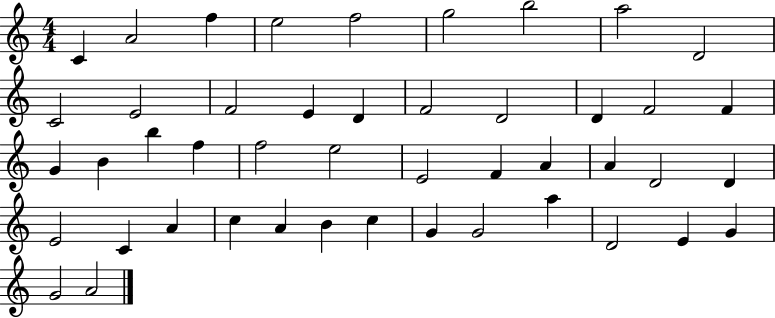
C4/q A4/h F5/q E5/h F5/h G5/h B5/h A5/h D4/h C4/h E4/h F4/h E4/q D4/q F4/h D4/h D4/q F4/h F4/q G4/q B4/q B5/q F5/q F5/h E5/h E4/h F4/q A4/q A4/q D4/h D4/q E4/h C4/q A4/q C5/q A4/q B4/q C5/q G4/q G4/h A5/q D4/h E4/q G4/q G4/h A4/h